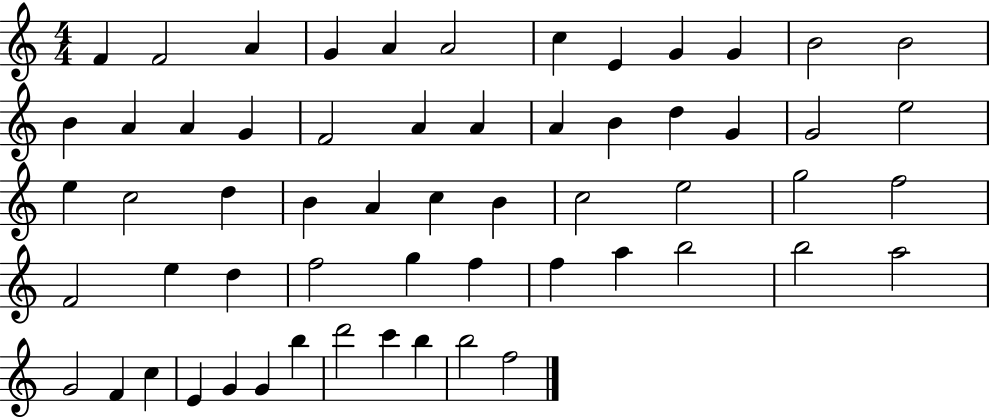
X:1
T:
M:4/4
L:1/8
K:C
F2 F4 A2 | G2 A2 A4 | c2 E2 G2 G2 | B4 B4 |
B2 A2 A2 G2 | F4 A2 A2 | A2 B2 d2 G2 | G4 e4 |
e2 c4 d2 | B2 A2 c2 B2 | c4 e4 | g4 f4 |
F4 e2 d2 | f4 g2 f2 | f2 a2 b4 | b4 a4 |
G4 F2 c2 | E2 G2 G2 b2 | d'4 c'2 b2 | b4 f4 |]